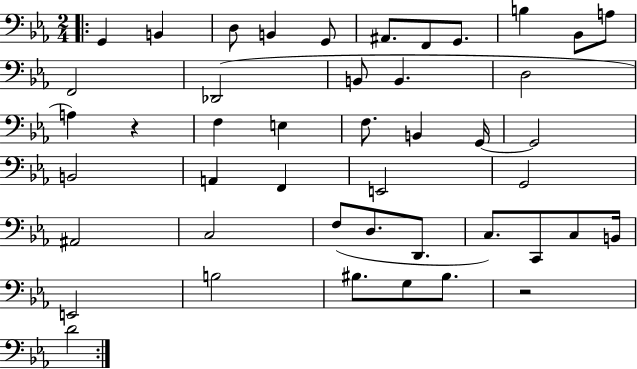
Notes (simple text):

G2/q B2/q D3/e B2/q G2/e A#2/e. F2/e G2/e. B3/q Bb2/e A3/e F2/h Db2/h B2/e B2/q. D3/h A3/q R/q F3/q E3/q F3/e. B2/q G2/s G2/h B2/h A2/q F2/q E2/h G2/h A#2/h C3/h F3/e D3/e. D2/e. C3/e. C2/e C3/e B2/s E2/h B3/h B#3/e. G3/e B#3/e. R/h D4/h